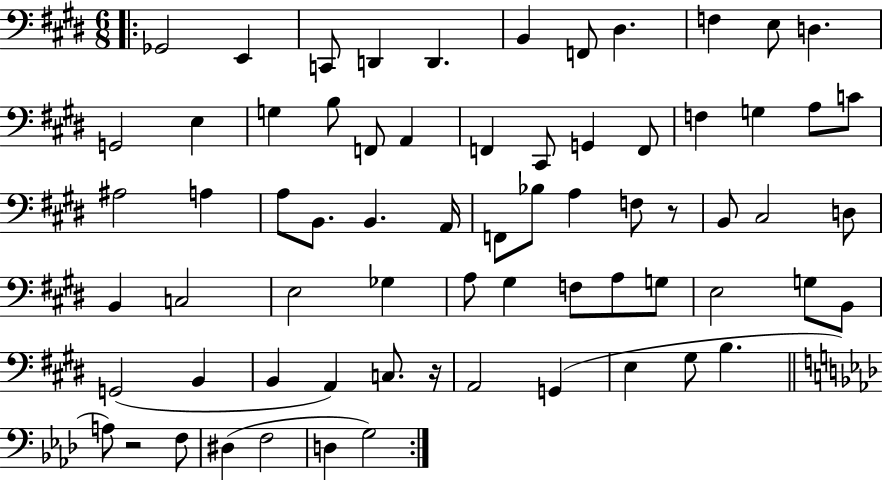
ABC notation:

X:1
T:
M:6/8
L:1/8
K:E clef=bass
|: _G,,4 E,,2 | =C,, =D,,2 =D,,3 | B,,2 =F,, D,3 | =F,2 E, =D,3 |
=G,,4 E,2 | =G,2 B, =F,, A,,2 | =F,,2 C,, =G,,2 =F,, | =F,2 =G,2 A, =C |
^A,4 =A,2 | A, B,,3/2 B,,3 A,,/2 | =F,, _B, A,2 =F, z | B,, C,4 =D, |
B,,2 =C,4 | E,4 _G,2 | A, G,2 =F, A, =G, | E,4 =G, B,, |
(=G,,4 B,,2 | B,,2 A,,2) =C,3/2 z/2 | A,,4 (=G,,2 | E,2 G, B,3 ||
K:Ab clef=bass
=A,) z4 F, | (^D,2 F,4 | =D,2 G,4) :|